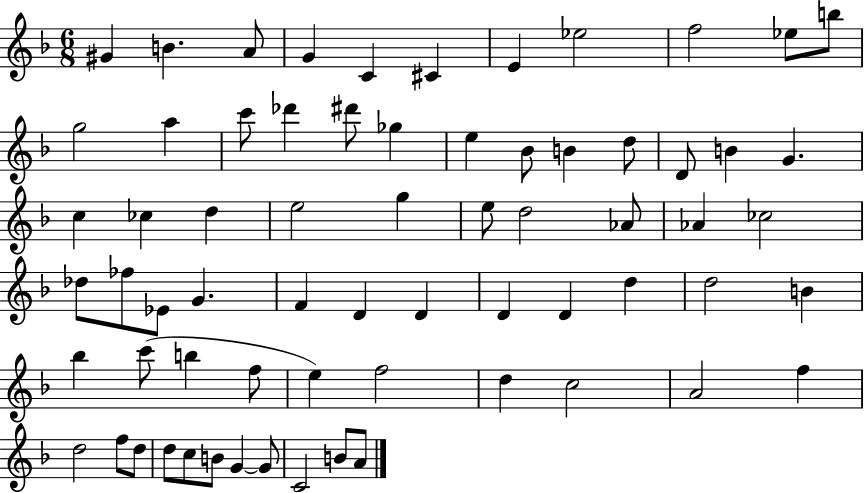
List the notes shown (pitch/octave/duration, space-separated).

G#4/q B4/q. A4/e G4/q C4/q C#4/q E4/q Eb5/h F5/h Eb5/e B5/e G5/h A5/q C6/e Db6/q D#6/e Gb5/q E5/q Bb4/e B4/q D5/e D4/e B4/q G4/q. C5/q Cb5/q D5/q E5/h G5/q E5/e D5/h Ab4/e Ab4/q Cb5/h Db5/e Fb5/e Eb4/e G4/q. F4/q D4/q D4/q D4/q D4/q D5/q D5/h B4/q Bb5/q C6/e B5/q F5/e E5/q F5/h D5/q C5/h A4/h F5/q D5/h F5/e D5/e D5/e C5/e B4/e G4/q G4/e C4/h B4/e A4/e